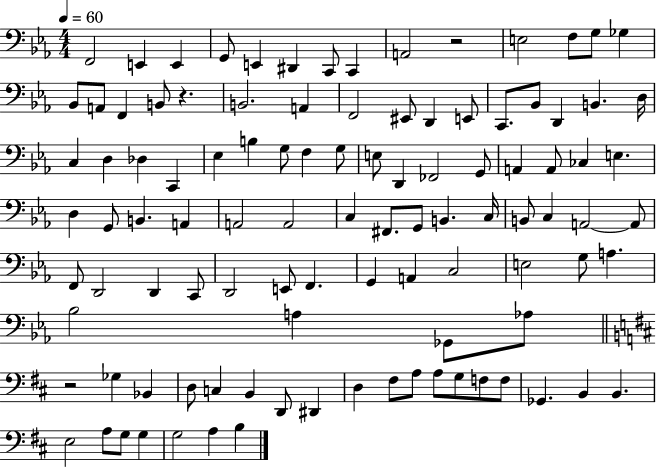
F2/h E2/q E2/q G2/e E2/q D#2/q C2/e C2/q A2/h R/h E3/h F3/e G3/e Gb3/q Bb2/e A2/e F2/q B2/e R/q. B2/h. A2/q F2/h E#2/e D2/q E2/e C2/e. Bb2/e D2/q B2/q. D3/s C3/q D3/q Db3/q C2/q Eb3/q B3/q G3/e F3/q G3/e E3/e D2/q Fb2/h G2/e A2/q A2/e Cb3/q E3/q. D3/q G2/e B2/q. A2/q A2/h A2/h C3/q F#2/e. G2/e B2/q. C3/s B2/e C3/q A2/h A2/e F2/e D2/h D2/q C2/e D2/h E2/e F2/q. G2/q A2/q C3/h E3/h G3/e A3/q. Bb3/h A3/q Gb2/e Ab3/e R/h Gb3/q Bb2/q D3/e C3/q B2/q D2/e D#2/q D3/q F#3/e A3/e A3/e G3/e F3/e F3/e Gb2/q. B2/q B2/q. E3/h A3/e G3/e G3/q G3/h A3/q B3/q